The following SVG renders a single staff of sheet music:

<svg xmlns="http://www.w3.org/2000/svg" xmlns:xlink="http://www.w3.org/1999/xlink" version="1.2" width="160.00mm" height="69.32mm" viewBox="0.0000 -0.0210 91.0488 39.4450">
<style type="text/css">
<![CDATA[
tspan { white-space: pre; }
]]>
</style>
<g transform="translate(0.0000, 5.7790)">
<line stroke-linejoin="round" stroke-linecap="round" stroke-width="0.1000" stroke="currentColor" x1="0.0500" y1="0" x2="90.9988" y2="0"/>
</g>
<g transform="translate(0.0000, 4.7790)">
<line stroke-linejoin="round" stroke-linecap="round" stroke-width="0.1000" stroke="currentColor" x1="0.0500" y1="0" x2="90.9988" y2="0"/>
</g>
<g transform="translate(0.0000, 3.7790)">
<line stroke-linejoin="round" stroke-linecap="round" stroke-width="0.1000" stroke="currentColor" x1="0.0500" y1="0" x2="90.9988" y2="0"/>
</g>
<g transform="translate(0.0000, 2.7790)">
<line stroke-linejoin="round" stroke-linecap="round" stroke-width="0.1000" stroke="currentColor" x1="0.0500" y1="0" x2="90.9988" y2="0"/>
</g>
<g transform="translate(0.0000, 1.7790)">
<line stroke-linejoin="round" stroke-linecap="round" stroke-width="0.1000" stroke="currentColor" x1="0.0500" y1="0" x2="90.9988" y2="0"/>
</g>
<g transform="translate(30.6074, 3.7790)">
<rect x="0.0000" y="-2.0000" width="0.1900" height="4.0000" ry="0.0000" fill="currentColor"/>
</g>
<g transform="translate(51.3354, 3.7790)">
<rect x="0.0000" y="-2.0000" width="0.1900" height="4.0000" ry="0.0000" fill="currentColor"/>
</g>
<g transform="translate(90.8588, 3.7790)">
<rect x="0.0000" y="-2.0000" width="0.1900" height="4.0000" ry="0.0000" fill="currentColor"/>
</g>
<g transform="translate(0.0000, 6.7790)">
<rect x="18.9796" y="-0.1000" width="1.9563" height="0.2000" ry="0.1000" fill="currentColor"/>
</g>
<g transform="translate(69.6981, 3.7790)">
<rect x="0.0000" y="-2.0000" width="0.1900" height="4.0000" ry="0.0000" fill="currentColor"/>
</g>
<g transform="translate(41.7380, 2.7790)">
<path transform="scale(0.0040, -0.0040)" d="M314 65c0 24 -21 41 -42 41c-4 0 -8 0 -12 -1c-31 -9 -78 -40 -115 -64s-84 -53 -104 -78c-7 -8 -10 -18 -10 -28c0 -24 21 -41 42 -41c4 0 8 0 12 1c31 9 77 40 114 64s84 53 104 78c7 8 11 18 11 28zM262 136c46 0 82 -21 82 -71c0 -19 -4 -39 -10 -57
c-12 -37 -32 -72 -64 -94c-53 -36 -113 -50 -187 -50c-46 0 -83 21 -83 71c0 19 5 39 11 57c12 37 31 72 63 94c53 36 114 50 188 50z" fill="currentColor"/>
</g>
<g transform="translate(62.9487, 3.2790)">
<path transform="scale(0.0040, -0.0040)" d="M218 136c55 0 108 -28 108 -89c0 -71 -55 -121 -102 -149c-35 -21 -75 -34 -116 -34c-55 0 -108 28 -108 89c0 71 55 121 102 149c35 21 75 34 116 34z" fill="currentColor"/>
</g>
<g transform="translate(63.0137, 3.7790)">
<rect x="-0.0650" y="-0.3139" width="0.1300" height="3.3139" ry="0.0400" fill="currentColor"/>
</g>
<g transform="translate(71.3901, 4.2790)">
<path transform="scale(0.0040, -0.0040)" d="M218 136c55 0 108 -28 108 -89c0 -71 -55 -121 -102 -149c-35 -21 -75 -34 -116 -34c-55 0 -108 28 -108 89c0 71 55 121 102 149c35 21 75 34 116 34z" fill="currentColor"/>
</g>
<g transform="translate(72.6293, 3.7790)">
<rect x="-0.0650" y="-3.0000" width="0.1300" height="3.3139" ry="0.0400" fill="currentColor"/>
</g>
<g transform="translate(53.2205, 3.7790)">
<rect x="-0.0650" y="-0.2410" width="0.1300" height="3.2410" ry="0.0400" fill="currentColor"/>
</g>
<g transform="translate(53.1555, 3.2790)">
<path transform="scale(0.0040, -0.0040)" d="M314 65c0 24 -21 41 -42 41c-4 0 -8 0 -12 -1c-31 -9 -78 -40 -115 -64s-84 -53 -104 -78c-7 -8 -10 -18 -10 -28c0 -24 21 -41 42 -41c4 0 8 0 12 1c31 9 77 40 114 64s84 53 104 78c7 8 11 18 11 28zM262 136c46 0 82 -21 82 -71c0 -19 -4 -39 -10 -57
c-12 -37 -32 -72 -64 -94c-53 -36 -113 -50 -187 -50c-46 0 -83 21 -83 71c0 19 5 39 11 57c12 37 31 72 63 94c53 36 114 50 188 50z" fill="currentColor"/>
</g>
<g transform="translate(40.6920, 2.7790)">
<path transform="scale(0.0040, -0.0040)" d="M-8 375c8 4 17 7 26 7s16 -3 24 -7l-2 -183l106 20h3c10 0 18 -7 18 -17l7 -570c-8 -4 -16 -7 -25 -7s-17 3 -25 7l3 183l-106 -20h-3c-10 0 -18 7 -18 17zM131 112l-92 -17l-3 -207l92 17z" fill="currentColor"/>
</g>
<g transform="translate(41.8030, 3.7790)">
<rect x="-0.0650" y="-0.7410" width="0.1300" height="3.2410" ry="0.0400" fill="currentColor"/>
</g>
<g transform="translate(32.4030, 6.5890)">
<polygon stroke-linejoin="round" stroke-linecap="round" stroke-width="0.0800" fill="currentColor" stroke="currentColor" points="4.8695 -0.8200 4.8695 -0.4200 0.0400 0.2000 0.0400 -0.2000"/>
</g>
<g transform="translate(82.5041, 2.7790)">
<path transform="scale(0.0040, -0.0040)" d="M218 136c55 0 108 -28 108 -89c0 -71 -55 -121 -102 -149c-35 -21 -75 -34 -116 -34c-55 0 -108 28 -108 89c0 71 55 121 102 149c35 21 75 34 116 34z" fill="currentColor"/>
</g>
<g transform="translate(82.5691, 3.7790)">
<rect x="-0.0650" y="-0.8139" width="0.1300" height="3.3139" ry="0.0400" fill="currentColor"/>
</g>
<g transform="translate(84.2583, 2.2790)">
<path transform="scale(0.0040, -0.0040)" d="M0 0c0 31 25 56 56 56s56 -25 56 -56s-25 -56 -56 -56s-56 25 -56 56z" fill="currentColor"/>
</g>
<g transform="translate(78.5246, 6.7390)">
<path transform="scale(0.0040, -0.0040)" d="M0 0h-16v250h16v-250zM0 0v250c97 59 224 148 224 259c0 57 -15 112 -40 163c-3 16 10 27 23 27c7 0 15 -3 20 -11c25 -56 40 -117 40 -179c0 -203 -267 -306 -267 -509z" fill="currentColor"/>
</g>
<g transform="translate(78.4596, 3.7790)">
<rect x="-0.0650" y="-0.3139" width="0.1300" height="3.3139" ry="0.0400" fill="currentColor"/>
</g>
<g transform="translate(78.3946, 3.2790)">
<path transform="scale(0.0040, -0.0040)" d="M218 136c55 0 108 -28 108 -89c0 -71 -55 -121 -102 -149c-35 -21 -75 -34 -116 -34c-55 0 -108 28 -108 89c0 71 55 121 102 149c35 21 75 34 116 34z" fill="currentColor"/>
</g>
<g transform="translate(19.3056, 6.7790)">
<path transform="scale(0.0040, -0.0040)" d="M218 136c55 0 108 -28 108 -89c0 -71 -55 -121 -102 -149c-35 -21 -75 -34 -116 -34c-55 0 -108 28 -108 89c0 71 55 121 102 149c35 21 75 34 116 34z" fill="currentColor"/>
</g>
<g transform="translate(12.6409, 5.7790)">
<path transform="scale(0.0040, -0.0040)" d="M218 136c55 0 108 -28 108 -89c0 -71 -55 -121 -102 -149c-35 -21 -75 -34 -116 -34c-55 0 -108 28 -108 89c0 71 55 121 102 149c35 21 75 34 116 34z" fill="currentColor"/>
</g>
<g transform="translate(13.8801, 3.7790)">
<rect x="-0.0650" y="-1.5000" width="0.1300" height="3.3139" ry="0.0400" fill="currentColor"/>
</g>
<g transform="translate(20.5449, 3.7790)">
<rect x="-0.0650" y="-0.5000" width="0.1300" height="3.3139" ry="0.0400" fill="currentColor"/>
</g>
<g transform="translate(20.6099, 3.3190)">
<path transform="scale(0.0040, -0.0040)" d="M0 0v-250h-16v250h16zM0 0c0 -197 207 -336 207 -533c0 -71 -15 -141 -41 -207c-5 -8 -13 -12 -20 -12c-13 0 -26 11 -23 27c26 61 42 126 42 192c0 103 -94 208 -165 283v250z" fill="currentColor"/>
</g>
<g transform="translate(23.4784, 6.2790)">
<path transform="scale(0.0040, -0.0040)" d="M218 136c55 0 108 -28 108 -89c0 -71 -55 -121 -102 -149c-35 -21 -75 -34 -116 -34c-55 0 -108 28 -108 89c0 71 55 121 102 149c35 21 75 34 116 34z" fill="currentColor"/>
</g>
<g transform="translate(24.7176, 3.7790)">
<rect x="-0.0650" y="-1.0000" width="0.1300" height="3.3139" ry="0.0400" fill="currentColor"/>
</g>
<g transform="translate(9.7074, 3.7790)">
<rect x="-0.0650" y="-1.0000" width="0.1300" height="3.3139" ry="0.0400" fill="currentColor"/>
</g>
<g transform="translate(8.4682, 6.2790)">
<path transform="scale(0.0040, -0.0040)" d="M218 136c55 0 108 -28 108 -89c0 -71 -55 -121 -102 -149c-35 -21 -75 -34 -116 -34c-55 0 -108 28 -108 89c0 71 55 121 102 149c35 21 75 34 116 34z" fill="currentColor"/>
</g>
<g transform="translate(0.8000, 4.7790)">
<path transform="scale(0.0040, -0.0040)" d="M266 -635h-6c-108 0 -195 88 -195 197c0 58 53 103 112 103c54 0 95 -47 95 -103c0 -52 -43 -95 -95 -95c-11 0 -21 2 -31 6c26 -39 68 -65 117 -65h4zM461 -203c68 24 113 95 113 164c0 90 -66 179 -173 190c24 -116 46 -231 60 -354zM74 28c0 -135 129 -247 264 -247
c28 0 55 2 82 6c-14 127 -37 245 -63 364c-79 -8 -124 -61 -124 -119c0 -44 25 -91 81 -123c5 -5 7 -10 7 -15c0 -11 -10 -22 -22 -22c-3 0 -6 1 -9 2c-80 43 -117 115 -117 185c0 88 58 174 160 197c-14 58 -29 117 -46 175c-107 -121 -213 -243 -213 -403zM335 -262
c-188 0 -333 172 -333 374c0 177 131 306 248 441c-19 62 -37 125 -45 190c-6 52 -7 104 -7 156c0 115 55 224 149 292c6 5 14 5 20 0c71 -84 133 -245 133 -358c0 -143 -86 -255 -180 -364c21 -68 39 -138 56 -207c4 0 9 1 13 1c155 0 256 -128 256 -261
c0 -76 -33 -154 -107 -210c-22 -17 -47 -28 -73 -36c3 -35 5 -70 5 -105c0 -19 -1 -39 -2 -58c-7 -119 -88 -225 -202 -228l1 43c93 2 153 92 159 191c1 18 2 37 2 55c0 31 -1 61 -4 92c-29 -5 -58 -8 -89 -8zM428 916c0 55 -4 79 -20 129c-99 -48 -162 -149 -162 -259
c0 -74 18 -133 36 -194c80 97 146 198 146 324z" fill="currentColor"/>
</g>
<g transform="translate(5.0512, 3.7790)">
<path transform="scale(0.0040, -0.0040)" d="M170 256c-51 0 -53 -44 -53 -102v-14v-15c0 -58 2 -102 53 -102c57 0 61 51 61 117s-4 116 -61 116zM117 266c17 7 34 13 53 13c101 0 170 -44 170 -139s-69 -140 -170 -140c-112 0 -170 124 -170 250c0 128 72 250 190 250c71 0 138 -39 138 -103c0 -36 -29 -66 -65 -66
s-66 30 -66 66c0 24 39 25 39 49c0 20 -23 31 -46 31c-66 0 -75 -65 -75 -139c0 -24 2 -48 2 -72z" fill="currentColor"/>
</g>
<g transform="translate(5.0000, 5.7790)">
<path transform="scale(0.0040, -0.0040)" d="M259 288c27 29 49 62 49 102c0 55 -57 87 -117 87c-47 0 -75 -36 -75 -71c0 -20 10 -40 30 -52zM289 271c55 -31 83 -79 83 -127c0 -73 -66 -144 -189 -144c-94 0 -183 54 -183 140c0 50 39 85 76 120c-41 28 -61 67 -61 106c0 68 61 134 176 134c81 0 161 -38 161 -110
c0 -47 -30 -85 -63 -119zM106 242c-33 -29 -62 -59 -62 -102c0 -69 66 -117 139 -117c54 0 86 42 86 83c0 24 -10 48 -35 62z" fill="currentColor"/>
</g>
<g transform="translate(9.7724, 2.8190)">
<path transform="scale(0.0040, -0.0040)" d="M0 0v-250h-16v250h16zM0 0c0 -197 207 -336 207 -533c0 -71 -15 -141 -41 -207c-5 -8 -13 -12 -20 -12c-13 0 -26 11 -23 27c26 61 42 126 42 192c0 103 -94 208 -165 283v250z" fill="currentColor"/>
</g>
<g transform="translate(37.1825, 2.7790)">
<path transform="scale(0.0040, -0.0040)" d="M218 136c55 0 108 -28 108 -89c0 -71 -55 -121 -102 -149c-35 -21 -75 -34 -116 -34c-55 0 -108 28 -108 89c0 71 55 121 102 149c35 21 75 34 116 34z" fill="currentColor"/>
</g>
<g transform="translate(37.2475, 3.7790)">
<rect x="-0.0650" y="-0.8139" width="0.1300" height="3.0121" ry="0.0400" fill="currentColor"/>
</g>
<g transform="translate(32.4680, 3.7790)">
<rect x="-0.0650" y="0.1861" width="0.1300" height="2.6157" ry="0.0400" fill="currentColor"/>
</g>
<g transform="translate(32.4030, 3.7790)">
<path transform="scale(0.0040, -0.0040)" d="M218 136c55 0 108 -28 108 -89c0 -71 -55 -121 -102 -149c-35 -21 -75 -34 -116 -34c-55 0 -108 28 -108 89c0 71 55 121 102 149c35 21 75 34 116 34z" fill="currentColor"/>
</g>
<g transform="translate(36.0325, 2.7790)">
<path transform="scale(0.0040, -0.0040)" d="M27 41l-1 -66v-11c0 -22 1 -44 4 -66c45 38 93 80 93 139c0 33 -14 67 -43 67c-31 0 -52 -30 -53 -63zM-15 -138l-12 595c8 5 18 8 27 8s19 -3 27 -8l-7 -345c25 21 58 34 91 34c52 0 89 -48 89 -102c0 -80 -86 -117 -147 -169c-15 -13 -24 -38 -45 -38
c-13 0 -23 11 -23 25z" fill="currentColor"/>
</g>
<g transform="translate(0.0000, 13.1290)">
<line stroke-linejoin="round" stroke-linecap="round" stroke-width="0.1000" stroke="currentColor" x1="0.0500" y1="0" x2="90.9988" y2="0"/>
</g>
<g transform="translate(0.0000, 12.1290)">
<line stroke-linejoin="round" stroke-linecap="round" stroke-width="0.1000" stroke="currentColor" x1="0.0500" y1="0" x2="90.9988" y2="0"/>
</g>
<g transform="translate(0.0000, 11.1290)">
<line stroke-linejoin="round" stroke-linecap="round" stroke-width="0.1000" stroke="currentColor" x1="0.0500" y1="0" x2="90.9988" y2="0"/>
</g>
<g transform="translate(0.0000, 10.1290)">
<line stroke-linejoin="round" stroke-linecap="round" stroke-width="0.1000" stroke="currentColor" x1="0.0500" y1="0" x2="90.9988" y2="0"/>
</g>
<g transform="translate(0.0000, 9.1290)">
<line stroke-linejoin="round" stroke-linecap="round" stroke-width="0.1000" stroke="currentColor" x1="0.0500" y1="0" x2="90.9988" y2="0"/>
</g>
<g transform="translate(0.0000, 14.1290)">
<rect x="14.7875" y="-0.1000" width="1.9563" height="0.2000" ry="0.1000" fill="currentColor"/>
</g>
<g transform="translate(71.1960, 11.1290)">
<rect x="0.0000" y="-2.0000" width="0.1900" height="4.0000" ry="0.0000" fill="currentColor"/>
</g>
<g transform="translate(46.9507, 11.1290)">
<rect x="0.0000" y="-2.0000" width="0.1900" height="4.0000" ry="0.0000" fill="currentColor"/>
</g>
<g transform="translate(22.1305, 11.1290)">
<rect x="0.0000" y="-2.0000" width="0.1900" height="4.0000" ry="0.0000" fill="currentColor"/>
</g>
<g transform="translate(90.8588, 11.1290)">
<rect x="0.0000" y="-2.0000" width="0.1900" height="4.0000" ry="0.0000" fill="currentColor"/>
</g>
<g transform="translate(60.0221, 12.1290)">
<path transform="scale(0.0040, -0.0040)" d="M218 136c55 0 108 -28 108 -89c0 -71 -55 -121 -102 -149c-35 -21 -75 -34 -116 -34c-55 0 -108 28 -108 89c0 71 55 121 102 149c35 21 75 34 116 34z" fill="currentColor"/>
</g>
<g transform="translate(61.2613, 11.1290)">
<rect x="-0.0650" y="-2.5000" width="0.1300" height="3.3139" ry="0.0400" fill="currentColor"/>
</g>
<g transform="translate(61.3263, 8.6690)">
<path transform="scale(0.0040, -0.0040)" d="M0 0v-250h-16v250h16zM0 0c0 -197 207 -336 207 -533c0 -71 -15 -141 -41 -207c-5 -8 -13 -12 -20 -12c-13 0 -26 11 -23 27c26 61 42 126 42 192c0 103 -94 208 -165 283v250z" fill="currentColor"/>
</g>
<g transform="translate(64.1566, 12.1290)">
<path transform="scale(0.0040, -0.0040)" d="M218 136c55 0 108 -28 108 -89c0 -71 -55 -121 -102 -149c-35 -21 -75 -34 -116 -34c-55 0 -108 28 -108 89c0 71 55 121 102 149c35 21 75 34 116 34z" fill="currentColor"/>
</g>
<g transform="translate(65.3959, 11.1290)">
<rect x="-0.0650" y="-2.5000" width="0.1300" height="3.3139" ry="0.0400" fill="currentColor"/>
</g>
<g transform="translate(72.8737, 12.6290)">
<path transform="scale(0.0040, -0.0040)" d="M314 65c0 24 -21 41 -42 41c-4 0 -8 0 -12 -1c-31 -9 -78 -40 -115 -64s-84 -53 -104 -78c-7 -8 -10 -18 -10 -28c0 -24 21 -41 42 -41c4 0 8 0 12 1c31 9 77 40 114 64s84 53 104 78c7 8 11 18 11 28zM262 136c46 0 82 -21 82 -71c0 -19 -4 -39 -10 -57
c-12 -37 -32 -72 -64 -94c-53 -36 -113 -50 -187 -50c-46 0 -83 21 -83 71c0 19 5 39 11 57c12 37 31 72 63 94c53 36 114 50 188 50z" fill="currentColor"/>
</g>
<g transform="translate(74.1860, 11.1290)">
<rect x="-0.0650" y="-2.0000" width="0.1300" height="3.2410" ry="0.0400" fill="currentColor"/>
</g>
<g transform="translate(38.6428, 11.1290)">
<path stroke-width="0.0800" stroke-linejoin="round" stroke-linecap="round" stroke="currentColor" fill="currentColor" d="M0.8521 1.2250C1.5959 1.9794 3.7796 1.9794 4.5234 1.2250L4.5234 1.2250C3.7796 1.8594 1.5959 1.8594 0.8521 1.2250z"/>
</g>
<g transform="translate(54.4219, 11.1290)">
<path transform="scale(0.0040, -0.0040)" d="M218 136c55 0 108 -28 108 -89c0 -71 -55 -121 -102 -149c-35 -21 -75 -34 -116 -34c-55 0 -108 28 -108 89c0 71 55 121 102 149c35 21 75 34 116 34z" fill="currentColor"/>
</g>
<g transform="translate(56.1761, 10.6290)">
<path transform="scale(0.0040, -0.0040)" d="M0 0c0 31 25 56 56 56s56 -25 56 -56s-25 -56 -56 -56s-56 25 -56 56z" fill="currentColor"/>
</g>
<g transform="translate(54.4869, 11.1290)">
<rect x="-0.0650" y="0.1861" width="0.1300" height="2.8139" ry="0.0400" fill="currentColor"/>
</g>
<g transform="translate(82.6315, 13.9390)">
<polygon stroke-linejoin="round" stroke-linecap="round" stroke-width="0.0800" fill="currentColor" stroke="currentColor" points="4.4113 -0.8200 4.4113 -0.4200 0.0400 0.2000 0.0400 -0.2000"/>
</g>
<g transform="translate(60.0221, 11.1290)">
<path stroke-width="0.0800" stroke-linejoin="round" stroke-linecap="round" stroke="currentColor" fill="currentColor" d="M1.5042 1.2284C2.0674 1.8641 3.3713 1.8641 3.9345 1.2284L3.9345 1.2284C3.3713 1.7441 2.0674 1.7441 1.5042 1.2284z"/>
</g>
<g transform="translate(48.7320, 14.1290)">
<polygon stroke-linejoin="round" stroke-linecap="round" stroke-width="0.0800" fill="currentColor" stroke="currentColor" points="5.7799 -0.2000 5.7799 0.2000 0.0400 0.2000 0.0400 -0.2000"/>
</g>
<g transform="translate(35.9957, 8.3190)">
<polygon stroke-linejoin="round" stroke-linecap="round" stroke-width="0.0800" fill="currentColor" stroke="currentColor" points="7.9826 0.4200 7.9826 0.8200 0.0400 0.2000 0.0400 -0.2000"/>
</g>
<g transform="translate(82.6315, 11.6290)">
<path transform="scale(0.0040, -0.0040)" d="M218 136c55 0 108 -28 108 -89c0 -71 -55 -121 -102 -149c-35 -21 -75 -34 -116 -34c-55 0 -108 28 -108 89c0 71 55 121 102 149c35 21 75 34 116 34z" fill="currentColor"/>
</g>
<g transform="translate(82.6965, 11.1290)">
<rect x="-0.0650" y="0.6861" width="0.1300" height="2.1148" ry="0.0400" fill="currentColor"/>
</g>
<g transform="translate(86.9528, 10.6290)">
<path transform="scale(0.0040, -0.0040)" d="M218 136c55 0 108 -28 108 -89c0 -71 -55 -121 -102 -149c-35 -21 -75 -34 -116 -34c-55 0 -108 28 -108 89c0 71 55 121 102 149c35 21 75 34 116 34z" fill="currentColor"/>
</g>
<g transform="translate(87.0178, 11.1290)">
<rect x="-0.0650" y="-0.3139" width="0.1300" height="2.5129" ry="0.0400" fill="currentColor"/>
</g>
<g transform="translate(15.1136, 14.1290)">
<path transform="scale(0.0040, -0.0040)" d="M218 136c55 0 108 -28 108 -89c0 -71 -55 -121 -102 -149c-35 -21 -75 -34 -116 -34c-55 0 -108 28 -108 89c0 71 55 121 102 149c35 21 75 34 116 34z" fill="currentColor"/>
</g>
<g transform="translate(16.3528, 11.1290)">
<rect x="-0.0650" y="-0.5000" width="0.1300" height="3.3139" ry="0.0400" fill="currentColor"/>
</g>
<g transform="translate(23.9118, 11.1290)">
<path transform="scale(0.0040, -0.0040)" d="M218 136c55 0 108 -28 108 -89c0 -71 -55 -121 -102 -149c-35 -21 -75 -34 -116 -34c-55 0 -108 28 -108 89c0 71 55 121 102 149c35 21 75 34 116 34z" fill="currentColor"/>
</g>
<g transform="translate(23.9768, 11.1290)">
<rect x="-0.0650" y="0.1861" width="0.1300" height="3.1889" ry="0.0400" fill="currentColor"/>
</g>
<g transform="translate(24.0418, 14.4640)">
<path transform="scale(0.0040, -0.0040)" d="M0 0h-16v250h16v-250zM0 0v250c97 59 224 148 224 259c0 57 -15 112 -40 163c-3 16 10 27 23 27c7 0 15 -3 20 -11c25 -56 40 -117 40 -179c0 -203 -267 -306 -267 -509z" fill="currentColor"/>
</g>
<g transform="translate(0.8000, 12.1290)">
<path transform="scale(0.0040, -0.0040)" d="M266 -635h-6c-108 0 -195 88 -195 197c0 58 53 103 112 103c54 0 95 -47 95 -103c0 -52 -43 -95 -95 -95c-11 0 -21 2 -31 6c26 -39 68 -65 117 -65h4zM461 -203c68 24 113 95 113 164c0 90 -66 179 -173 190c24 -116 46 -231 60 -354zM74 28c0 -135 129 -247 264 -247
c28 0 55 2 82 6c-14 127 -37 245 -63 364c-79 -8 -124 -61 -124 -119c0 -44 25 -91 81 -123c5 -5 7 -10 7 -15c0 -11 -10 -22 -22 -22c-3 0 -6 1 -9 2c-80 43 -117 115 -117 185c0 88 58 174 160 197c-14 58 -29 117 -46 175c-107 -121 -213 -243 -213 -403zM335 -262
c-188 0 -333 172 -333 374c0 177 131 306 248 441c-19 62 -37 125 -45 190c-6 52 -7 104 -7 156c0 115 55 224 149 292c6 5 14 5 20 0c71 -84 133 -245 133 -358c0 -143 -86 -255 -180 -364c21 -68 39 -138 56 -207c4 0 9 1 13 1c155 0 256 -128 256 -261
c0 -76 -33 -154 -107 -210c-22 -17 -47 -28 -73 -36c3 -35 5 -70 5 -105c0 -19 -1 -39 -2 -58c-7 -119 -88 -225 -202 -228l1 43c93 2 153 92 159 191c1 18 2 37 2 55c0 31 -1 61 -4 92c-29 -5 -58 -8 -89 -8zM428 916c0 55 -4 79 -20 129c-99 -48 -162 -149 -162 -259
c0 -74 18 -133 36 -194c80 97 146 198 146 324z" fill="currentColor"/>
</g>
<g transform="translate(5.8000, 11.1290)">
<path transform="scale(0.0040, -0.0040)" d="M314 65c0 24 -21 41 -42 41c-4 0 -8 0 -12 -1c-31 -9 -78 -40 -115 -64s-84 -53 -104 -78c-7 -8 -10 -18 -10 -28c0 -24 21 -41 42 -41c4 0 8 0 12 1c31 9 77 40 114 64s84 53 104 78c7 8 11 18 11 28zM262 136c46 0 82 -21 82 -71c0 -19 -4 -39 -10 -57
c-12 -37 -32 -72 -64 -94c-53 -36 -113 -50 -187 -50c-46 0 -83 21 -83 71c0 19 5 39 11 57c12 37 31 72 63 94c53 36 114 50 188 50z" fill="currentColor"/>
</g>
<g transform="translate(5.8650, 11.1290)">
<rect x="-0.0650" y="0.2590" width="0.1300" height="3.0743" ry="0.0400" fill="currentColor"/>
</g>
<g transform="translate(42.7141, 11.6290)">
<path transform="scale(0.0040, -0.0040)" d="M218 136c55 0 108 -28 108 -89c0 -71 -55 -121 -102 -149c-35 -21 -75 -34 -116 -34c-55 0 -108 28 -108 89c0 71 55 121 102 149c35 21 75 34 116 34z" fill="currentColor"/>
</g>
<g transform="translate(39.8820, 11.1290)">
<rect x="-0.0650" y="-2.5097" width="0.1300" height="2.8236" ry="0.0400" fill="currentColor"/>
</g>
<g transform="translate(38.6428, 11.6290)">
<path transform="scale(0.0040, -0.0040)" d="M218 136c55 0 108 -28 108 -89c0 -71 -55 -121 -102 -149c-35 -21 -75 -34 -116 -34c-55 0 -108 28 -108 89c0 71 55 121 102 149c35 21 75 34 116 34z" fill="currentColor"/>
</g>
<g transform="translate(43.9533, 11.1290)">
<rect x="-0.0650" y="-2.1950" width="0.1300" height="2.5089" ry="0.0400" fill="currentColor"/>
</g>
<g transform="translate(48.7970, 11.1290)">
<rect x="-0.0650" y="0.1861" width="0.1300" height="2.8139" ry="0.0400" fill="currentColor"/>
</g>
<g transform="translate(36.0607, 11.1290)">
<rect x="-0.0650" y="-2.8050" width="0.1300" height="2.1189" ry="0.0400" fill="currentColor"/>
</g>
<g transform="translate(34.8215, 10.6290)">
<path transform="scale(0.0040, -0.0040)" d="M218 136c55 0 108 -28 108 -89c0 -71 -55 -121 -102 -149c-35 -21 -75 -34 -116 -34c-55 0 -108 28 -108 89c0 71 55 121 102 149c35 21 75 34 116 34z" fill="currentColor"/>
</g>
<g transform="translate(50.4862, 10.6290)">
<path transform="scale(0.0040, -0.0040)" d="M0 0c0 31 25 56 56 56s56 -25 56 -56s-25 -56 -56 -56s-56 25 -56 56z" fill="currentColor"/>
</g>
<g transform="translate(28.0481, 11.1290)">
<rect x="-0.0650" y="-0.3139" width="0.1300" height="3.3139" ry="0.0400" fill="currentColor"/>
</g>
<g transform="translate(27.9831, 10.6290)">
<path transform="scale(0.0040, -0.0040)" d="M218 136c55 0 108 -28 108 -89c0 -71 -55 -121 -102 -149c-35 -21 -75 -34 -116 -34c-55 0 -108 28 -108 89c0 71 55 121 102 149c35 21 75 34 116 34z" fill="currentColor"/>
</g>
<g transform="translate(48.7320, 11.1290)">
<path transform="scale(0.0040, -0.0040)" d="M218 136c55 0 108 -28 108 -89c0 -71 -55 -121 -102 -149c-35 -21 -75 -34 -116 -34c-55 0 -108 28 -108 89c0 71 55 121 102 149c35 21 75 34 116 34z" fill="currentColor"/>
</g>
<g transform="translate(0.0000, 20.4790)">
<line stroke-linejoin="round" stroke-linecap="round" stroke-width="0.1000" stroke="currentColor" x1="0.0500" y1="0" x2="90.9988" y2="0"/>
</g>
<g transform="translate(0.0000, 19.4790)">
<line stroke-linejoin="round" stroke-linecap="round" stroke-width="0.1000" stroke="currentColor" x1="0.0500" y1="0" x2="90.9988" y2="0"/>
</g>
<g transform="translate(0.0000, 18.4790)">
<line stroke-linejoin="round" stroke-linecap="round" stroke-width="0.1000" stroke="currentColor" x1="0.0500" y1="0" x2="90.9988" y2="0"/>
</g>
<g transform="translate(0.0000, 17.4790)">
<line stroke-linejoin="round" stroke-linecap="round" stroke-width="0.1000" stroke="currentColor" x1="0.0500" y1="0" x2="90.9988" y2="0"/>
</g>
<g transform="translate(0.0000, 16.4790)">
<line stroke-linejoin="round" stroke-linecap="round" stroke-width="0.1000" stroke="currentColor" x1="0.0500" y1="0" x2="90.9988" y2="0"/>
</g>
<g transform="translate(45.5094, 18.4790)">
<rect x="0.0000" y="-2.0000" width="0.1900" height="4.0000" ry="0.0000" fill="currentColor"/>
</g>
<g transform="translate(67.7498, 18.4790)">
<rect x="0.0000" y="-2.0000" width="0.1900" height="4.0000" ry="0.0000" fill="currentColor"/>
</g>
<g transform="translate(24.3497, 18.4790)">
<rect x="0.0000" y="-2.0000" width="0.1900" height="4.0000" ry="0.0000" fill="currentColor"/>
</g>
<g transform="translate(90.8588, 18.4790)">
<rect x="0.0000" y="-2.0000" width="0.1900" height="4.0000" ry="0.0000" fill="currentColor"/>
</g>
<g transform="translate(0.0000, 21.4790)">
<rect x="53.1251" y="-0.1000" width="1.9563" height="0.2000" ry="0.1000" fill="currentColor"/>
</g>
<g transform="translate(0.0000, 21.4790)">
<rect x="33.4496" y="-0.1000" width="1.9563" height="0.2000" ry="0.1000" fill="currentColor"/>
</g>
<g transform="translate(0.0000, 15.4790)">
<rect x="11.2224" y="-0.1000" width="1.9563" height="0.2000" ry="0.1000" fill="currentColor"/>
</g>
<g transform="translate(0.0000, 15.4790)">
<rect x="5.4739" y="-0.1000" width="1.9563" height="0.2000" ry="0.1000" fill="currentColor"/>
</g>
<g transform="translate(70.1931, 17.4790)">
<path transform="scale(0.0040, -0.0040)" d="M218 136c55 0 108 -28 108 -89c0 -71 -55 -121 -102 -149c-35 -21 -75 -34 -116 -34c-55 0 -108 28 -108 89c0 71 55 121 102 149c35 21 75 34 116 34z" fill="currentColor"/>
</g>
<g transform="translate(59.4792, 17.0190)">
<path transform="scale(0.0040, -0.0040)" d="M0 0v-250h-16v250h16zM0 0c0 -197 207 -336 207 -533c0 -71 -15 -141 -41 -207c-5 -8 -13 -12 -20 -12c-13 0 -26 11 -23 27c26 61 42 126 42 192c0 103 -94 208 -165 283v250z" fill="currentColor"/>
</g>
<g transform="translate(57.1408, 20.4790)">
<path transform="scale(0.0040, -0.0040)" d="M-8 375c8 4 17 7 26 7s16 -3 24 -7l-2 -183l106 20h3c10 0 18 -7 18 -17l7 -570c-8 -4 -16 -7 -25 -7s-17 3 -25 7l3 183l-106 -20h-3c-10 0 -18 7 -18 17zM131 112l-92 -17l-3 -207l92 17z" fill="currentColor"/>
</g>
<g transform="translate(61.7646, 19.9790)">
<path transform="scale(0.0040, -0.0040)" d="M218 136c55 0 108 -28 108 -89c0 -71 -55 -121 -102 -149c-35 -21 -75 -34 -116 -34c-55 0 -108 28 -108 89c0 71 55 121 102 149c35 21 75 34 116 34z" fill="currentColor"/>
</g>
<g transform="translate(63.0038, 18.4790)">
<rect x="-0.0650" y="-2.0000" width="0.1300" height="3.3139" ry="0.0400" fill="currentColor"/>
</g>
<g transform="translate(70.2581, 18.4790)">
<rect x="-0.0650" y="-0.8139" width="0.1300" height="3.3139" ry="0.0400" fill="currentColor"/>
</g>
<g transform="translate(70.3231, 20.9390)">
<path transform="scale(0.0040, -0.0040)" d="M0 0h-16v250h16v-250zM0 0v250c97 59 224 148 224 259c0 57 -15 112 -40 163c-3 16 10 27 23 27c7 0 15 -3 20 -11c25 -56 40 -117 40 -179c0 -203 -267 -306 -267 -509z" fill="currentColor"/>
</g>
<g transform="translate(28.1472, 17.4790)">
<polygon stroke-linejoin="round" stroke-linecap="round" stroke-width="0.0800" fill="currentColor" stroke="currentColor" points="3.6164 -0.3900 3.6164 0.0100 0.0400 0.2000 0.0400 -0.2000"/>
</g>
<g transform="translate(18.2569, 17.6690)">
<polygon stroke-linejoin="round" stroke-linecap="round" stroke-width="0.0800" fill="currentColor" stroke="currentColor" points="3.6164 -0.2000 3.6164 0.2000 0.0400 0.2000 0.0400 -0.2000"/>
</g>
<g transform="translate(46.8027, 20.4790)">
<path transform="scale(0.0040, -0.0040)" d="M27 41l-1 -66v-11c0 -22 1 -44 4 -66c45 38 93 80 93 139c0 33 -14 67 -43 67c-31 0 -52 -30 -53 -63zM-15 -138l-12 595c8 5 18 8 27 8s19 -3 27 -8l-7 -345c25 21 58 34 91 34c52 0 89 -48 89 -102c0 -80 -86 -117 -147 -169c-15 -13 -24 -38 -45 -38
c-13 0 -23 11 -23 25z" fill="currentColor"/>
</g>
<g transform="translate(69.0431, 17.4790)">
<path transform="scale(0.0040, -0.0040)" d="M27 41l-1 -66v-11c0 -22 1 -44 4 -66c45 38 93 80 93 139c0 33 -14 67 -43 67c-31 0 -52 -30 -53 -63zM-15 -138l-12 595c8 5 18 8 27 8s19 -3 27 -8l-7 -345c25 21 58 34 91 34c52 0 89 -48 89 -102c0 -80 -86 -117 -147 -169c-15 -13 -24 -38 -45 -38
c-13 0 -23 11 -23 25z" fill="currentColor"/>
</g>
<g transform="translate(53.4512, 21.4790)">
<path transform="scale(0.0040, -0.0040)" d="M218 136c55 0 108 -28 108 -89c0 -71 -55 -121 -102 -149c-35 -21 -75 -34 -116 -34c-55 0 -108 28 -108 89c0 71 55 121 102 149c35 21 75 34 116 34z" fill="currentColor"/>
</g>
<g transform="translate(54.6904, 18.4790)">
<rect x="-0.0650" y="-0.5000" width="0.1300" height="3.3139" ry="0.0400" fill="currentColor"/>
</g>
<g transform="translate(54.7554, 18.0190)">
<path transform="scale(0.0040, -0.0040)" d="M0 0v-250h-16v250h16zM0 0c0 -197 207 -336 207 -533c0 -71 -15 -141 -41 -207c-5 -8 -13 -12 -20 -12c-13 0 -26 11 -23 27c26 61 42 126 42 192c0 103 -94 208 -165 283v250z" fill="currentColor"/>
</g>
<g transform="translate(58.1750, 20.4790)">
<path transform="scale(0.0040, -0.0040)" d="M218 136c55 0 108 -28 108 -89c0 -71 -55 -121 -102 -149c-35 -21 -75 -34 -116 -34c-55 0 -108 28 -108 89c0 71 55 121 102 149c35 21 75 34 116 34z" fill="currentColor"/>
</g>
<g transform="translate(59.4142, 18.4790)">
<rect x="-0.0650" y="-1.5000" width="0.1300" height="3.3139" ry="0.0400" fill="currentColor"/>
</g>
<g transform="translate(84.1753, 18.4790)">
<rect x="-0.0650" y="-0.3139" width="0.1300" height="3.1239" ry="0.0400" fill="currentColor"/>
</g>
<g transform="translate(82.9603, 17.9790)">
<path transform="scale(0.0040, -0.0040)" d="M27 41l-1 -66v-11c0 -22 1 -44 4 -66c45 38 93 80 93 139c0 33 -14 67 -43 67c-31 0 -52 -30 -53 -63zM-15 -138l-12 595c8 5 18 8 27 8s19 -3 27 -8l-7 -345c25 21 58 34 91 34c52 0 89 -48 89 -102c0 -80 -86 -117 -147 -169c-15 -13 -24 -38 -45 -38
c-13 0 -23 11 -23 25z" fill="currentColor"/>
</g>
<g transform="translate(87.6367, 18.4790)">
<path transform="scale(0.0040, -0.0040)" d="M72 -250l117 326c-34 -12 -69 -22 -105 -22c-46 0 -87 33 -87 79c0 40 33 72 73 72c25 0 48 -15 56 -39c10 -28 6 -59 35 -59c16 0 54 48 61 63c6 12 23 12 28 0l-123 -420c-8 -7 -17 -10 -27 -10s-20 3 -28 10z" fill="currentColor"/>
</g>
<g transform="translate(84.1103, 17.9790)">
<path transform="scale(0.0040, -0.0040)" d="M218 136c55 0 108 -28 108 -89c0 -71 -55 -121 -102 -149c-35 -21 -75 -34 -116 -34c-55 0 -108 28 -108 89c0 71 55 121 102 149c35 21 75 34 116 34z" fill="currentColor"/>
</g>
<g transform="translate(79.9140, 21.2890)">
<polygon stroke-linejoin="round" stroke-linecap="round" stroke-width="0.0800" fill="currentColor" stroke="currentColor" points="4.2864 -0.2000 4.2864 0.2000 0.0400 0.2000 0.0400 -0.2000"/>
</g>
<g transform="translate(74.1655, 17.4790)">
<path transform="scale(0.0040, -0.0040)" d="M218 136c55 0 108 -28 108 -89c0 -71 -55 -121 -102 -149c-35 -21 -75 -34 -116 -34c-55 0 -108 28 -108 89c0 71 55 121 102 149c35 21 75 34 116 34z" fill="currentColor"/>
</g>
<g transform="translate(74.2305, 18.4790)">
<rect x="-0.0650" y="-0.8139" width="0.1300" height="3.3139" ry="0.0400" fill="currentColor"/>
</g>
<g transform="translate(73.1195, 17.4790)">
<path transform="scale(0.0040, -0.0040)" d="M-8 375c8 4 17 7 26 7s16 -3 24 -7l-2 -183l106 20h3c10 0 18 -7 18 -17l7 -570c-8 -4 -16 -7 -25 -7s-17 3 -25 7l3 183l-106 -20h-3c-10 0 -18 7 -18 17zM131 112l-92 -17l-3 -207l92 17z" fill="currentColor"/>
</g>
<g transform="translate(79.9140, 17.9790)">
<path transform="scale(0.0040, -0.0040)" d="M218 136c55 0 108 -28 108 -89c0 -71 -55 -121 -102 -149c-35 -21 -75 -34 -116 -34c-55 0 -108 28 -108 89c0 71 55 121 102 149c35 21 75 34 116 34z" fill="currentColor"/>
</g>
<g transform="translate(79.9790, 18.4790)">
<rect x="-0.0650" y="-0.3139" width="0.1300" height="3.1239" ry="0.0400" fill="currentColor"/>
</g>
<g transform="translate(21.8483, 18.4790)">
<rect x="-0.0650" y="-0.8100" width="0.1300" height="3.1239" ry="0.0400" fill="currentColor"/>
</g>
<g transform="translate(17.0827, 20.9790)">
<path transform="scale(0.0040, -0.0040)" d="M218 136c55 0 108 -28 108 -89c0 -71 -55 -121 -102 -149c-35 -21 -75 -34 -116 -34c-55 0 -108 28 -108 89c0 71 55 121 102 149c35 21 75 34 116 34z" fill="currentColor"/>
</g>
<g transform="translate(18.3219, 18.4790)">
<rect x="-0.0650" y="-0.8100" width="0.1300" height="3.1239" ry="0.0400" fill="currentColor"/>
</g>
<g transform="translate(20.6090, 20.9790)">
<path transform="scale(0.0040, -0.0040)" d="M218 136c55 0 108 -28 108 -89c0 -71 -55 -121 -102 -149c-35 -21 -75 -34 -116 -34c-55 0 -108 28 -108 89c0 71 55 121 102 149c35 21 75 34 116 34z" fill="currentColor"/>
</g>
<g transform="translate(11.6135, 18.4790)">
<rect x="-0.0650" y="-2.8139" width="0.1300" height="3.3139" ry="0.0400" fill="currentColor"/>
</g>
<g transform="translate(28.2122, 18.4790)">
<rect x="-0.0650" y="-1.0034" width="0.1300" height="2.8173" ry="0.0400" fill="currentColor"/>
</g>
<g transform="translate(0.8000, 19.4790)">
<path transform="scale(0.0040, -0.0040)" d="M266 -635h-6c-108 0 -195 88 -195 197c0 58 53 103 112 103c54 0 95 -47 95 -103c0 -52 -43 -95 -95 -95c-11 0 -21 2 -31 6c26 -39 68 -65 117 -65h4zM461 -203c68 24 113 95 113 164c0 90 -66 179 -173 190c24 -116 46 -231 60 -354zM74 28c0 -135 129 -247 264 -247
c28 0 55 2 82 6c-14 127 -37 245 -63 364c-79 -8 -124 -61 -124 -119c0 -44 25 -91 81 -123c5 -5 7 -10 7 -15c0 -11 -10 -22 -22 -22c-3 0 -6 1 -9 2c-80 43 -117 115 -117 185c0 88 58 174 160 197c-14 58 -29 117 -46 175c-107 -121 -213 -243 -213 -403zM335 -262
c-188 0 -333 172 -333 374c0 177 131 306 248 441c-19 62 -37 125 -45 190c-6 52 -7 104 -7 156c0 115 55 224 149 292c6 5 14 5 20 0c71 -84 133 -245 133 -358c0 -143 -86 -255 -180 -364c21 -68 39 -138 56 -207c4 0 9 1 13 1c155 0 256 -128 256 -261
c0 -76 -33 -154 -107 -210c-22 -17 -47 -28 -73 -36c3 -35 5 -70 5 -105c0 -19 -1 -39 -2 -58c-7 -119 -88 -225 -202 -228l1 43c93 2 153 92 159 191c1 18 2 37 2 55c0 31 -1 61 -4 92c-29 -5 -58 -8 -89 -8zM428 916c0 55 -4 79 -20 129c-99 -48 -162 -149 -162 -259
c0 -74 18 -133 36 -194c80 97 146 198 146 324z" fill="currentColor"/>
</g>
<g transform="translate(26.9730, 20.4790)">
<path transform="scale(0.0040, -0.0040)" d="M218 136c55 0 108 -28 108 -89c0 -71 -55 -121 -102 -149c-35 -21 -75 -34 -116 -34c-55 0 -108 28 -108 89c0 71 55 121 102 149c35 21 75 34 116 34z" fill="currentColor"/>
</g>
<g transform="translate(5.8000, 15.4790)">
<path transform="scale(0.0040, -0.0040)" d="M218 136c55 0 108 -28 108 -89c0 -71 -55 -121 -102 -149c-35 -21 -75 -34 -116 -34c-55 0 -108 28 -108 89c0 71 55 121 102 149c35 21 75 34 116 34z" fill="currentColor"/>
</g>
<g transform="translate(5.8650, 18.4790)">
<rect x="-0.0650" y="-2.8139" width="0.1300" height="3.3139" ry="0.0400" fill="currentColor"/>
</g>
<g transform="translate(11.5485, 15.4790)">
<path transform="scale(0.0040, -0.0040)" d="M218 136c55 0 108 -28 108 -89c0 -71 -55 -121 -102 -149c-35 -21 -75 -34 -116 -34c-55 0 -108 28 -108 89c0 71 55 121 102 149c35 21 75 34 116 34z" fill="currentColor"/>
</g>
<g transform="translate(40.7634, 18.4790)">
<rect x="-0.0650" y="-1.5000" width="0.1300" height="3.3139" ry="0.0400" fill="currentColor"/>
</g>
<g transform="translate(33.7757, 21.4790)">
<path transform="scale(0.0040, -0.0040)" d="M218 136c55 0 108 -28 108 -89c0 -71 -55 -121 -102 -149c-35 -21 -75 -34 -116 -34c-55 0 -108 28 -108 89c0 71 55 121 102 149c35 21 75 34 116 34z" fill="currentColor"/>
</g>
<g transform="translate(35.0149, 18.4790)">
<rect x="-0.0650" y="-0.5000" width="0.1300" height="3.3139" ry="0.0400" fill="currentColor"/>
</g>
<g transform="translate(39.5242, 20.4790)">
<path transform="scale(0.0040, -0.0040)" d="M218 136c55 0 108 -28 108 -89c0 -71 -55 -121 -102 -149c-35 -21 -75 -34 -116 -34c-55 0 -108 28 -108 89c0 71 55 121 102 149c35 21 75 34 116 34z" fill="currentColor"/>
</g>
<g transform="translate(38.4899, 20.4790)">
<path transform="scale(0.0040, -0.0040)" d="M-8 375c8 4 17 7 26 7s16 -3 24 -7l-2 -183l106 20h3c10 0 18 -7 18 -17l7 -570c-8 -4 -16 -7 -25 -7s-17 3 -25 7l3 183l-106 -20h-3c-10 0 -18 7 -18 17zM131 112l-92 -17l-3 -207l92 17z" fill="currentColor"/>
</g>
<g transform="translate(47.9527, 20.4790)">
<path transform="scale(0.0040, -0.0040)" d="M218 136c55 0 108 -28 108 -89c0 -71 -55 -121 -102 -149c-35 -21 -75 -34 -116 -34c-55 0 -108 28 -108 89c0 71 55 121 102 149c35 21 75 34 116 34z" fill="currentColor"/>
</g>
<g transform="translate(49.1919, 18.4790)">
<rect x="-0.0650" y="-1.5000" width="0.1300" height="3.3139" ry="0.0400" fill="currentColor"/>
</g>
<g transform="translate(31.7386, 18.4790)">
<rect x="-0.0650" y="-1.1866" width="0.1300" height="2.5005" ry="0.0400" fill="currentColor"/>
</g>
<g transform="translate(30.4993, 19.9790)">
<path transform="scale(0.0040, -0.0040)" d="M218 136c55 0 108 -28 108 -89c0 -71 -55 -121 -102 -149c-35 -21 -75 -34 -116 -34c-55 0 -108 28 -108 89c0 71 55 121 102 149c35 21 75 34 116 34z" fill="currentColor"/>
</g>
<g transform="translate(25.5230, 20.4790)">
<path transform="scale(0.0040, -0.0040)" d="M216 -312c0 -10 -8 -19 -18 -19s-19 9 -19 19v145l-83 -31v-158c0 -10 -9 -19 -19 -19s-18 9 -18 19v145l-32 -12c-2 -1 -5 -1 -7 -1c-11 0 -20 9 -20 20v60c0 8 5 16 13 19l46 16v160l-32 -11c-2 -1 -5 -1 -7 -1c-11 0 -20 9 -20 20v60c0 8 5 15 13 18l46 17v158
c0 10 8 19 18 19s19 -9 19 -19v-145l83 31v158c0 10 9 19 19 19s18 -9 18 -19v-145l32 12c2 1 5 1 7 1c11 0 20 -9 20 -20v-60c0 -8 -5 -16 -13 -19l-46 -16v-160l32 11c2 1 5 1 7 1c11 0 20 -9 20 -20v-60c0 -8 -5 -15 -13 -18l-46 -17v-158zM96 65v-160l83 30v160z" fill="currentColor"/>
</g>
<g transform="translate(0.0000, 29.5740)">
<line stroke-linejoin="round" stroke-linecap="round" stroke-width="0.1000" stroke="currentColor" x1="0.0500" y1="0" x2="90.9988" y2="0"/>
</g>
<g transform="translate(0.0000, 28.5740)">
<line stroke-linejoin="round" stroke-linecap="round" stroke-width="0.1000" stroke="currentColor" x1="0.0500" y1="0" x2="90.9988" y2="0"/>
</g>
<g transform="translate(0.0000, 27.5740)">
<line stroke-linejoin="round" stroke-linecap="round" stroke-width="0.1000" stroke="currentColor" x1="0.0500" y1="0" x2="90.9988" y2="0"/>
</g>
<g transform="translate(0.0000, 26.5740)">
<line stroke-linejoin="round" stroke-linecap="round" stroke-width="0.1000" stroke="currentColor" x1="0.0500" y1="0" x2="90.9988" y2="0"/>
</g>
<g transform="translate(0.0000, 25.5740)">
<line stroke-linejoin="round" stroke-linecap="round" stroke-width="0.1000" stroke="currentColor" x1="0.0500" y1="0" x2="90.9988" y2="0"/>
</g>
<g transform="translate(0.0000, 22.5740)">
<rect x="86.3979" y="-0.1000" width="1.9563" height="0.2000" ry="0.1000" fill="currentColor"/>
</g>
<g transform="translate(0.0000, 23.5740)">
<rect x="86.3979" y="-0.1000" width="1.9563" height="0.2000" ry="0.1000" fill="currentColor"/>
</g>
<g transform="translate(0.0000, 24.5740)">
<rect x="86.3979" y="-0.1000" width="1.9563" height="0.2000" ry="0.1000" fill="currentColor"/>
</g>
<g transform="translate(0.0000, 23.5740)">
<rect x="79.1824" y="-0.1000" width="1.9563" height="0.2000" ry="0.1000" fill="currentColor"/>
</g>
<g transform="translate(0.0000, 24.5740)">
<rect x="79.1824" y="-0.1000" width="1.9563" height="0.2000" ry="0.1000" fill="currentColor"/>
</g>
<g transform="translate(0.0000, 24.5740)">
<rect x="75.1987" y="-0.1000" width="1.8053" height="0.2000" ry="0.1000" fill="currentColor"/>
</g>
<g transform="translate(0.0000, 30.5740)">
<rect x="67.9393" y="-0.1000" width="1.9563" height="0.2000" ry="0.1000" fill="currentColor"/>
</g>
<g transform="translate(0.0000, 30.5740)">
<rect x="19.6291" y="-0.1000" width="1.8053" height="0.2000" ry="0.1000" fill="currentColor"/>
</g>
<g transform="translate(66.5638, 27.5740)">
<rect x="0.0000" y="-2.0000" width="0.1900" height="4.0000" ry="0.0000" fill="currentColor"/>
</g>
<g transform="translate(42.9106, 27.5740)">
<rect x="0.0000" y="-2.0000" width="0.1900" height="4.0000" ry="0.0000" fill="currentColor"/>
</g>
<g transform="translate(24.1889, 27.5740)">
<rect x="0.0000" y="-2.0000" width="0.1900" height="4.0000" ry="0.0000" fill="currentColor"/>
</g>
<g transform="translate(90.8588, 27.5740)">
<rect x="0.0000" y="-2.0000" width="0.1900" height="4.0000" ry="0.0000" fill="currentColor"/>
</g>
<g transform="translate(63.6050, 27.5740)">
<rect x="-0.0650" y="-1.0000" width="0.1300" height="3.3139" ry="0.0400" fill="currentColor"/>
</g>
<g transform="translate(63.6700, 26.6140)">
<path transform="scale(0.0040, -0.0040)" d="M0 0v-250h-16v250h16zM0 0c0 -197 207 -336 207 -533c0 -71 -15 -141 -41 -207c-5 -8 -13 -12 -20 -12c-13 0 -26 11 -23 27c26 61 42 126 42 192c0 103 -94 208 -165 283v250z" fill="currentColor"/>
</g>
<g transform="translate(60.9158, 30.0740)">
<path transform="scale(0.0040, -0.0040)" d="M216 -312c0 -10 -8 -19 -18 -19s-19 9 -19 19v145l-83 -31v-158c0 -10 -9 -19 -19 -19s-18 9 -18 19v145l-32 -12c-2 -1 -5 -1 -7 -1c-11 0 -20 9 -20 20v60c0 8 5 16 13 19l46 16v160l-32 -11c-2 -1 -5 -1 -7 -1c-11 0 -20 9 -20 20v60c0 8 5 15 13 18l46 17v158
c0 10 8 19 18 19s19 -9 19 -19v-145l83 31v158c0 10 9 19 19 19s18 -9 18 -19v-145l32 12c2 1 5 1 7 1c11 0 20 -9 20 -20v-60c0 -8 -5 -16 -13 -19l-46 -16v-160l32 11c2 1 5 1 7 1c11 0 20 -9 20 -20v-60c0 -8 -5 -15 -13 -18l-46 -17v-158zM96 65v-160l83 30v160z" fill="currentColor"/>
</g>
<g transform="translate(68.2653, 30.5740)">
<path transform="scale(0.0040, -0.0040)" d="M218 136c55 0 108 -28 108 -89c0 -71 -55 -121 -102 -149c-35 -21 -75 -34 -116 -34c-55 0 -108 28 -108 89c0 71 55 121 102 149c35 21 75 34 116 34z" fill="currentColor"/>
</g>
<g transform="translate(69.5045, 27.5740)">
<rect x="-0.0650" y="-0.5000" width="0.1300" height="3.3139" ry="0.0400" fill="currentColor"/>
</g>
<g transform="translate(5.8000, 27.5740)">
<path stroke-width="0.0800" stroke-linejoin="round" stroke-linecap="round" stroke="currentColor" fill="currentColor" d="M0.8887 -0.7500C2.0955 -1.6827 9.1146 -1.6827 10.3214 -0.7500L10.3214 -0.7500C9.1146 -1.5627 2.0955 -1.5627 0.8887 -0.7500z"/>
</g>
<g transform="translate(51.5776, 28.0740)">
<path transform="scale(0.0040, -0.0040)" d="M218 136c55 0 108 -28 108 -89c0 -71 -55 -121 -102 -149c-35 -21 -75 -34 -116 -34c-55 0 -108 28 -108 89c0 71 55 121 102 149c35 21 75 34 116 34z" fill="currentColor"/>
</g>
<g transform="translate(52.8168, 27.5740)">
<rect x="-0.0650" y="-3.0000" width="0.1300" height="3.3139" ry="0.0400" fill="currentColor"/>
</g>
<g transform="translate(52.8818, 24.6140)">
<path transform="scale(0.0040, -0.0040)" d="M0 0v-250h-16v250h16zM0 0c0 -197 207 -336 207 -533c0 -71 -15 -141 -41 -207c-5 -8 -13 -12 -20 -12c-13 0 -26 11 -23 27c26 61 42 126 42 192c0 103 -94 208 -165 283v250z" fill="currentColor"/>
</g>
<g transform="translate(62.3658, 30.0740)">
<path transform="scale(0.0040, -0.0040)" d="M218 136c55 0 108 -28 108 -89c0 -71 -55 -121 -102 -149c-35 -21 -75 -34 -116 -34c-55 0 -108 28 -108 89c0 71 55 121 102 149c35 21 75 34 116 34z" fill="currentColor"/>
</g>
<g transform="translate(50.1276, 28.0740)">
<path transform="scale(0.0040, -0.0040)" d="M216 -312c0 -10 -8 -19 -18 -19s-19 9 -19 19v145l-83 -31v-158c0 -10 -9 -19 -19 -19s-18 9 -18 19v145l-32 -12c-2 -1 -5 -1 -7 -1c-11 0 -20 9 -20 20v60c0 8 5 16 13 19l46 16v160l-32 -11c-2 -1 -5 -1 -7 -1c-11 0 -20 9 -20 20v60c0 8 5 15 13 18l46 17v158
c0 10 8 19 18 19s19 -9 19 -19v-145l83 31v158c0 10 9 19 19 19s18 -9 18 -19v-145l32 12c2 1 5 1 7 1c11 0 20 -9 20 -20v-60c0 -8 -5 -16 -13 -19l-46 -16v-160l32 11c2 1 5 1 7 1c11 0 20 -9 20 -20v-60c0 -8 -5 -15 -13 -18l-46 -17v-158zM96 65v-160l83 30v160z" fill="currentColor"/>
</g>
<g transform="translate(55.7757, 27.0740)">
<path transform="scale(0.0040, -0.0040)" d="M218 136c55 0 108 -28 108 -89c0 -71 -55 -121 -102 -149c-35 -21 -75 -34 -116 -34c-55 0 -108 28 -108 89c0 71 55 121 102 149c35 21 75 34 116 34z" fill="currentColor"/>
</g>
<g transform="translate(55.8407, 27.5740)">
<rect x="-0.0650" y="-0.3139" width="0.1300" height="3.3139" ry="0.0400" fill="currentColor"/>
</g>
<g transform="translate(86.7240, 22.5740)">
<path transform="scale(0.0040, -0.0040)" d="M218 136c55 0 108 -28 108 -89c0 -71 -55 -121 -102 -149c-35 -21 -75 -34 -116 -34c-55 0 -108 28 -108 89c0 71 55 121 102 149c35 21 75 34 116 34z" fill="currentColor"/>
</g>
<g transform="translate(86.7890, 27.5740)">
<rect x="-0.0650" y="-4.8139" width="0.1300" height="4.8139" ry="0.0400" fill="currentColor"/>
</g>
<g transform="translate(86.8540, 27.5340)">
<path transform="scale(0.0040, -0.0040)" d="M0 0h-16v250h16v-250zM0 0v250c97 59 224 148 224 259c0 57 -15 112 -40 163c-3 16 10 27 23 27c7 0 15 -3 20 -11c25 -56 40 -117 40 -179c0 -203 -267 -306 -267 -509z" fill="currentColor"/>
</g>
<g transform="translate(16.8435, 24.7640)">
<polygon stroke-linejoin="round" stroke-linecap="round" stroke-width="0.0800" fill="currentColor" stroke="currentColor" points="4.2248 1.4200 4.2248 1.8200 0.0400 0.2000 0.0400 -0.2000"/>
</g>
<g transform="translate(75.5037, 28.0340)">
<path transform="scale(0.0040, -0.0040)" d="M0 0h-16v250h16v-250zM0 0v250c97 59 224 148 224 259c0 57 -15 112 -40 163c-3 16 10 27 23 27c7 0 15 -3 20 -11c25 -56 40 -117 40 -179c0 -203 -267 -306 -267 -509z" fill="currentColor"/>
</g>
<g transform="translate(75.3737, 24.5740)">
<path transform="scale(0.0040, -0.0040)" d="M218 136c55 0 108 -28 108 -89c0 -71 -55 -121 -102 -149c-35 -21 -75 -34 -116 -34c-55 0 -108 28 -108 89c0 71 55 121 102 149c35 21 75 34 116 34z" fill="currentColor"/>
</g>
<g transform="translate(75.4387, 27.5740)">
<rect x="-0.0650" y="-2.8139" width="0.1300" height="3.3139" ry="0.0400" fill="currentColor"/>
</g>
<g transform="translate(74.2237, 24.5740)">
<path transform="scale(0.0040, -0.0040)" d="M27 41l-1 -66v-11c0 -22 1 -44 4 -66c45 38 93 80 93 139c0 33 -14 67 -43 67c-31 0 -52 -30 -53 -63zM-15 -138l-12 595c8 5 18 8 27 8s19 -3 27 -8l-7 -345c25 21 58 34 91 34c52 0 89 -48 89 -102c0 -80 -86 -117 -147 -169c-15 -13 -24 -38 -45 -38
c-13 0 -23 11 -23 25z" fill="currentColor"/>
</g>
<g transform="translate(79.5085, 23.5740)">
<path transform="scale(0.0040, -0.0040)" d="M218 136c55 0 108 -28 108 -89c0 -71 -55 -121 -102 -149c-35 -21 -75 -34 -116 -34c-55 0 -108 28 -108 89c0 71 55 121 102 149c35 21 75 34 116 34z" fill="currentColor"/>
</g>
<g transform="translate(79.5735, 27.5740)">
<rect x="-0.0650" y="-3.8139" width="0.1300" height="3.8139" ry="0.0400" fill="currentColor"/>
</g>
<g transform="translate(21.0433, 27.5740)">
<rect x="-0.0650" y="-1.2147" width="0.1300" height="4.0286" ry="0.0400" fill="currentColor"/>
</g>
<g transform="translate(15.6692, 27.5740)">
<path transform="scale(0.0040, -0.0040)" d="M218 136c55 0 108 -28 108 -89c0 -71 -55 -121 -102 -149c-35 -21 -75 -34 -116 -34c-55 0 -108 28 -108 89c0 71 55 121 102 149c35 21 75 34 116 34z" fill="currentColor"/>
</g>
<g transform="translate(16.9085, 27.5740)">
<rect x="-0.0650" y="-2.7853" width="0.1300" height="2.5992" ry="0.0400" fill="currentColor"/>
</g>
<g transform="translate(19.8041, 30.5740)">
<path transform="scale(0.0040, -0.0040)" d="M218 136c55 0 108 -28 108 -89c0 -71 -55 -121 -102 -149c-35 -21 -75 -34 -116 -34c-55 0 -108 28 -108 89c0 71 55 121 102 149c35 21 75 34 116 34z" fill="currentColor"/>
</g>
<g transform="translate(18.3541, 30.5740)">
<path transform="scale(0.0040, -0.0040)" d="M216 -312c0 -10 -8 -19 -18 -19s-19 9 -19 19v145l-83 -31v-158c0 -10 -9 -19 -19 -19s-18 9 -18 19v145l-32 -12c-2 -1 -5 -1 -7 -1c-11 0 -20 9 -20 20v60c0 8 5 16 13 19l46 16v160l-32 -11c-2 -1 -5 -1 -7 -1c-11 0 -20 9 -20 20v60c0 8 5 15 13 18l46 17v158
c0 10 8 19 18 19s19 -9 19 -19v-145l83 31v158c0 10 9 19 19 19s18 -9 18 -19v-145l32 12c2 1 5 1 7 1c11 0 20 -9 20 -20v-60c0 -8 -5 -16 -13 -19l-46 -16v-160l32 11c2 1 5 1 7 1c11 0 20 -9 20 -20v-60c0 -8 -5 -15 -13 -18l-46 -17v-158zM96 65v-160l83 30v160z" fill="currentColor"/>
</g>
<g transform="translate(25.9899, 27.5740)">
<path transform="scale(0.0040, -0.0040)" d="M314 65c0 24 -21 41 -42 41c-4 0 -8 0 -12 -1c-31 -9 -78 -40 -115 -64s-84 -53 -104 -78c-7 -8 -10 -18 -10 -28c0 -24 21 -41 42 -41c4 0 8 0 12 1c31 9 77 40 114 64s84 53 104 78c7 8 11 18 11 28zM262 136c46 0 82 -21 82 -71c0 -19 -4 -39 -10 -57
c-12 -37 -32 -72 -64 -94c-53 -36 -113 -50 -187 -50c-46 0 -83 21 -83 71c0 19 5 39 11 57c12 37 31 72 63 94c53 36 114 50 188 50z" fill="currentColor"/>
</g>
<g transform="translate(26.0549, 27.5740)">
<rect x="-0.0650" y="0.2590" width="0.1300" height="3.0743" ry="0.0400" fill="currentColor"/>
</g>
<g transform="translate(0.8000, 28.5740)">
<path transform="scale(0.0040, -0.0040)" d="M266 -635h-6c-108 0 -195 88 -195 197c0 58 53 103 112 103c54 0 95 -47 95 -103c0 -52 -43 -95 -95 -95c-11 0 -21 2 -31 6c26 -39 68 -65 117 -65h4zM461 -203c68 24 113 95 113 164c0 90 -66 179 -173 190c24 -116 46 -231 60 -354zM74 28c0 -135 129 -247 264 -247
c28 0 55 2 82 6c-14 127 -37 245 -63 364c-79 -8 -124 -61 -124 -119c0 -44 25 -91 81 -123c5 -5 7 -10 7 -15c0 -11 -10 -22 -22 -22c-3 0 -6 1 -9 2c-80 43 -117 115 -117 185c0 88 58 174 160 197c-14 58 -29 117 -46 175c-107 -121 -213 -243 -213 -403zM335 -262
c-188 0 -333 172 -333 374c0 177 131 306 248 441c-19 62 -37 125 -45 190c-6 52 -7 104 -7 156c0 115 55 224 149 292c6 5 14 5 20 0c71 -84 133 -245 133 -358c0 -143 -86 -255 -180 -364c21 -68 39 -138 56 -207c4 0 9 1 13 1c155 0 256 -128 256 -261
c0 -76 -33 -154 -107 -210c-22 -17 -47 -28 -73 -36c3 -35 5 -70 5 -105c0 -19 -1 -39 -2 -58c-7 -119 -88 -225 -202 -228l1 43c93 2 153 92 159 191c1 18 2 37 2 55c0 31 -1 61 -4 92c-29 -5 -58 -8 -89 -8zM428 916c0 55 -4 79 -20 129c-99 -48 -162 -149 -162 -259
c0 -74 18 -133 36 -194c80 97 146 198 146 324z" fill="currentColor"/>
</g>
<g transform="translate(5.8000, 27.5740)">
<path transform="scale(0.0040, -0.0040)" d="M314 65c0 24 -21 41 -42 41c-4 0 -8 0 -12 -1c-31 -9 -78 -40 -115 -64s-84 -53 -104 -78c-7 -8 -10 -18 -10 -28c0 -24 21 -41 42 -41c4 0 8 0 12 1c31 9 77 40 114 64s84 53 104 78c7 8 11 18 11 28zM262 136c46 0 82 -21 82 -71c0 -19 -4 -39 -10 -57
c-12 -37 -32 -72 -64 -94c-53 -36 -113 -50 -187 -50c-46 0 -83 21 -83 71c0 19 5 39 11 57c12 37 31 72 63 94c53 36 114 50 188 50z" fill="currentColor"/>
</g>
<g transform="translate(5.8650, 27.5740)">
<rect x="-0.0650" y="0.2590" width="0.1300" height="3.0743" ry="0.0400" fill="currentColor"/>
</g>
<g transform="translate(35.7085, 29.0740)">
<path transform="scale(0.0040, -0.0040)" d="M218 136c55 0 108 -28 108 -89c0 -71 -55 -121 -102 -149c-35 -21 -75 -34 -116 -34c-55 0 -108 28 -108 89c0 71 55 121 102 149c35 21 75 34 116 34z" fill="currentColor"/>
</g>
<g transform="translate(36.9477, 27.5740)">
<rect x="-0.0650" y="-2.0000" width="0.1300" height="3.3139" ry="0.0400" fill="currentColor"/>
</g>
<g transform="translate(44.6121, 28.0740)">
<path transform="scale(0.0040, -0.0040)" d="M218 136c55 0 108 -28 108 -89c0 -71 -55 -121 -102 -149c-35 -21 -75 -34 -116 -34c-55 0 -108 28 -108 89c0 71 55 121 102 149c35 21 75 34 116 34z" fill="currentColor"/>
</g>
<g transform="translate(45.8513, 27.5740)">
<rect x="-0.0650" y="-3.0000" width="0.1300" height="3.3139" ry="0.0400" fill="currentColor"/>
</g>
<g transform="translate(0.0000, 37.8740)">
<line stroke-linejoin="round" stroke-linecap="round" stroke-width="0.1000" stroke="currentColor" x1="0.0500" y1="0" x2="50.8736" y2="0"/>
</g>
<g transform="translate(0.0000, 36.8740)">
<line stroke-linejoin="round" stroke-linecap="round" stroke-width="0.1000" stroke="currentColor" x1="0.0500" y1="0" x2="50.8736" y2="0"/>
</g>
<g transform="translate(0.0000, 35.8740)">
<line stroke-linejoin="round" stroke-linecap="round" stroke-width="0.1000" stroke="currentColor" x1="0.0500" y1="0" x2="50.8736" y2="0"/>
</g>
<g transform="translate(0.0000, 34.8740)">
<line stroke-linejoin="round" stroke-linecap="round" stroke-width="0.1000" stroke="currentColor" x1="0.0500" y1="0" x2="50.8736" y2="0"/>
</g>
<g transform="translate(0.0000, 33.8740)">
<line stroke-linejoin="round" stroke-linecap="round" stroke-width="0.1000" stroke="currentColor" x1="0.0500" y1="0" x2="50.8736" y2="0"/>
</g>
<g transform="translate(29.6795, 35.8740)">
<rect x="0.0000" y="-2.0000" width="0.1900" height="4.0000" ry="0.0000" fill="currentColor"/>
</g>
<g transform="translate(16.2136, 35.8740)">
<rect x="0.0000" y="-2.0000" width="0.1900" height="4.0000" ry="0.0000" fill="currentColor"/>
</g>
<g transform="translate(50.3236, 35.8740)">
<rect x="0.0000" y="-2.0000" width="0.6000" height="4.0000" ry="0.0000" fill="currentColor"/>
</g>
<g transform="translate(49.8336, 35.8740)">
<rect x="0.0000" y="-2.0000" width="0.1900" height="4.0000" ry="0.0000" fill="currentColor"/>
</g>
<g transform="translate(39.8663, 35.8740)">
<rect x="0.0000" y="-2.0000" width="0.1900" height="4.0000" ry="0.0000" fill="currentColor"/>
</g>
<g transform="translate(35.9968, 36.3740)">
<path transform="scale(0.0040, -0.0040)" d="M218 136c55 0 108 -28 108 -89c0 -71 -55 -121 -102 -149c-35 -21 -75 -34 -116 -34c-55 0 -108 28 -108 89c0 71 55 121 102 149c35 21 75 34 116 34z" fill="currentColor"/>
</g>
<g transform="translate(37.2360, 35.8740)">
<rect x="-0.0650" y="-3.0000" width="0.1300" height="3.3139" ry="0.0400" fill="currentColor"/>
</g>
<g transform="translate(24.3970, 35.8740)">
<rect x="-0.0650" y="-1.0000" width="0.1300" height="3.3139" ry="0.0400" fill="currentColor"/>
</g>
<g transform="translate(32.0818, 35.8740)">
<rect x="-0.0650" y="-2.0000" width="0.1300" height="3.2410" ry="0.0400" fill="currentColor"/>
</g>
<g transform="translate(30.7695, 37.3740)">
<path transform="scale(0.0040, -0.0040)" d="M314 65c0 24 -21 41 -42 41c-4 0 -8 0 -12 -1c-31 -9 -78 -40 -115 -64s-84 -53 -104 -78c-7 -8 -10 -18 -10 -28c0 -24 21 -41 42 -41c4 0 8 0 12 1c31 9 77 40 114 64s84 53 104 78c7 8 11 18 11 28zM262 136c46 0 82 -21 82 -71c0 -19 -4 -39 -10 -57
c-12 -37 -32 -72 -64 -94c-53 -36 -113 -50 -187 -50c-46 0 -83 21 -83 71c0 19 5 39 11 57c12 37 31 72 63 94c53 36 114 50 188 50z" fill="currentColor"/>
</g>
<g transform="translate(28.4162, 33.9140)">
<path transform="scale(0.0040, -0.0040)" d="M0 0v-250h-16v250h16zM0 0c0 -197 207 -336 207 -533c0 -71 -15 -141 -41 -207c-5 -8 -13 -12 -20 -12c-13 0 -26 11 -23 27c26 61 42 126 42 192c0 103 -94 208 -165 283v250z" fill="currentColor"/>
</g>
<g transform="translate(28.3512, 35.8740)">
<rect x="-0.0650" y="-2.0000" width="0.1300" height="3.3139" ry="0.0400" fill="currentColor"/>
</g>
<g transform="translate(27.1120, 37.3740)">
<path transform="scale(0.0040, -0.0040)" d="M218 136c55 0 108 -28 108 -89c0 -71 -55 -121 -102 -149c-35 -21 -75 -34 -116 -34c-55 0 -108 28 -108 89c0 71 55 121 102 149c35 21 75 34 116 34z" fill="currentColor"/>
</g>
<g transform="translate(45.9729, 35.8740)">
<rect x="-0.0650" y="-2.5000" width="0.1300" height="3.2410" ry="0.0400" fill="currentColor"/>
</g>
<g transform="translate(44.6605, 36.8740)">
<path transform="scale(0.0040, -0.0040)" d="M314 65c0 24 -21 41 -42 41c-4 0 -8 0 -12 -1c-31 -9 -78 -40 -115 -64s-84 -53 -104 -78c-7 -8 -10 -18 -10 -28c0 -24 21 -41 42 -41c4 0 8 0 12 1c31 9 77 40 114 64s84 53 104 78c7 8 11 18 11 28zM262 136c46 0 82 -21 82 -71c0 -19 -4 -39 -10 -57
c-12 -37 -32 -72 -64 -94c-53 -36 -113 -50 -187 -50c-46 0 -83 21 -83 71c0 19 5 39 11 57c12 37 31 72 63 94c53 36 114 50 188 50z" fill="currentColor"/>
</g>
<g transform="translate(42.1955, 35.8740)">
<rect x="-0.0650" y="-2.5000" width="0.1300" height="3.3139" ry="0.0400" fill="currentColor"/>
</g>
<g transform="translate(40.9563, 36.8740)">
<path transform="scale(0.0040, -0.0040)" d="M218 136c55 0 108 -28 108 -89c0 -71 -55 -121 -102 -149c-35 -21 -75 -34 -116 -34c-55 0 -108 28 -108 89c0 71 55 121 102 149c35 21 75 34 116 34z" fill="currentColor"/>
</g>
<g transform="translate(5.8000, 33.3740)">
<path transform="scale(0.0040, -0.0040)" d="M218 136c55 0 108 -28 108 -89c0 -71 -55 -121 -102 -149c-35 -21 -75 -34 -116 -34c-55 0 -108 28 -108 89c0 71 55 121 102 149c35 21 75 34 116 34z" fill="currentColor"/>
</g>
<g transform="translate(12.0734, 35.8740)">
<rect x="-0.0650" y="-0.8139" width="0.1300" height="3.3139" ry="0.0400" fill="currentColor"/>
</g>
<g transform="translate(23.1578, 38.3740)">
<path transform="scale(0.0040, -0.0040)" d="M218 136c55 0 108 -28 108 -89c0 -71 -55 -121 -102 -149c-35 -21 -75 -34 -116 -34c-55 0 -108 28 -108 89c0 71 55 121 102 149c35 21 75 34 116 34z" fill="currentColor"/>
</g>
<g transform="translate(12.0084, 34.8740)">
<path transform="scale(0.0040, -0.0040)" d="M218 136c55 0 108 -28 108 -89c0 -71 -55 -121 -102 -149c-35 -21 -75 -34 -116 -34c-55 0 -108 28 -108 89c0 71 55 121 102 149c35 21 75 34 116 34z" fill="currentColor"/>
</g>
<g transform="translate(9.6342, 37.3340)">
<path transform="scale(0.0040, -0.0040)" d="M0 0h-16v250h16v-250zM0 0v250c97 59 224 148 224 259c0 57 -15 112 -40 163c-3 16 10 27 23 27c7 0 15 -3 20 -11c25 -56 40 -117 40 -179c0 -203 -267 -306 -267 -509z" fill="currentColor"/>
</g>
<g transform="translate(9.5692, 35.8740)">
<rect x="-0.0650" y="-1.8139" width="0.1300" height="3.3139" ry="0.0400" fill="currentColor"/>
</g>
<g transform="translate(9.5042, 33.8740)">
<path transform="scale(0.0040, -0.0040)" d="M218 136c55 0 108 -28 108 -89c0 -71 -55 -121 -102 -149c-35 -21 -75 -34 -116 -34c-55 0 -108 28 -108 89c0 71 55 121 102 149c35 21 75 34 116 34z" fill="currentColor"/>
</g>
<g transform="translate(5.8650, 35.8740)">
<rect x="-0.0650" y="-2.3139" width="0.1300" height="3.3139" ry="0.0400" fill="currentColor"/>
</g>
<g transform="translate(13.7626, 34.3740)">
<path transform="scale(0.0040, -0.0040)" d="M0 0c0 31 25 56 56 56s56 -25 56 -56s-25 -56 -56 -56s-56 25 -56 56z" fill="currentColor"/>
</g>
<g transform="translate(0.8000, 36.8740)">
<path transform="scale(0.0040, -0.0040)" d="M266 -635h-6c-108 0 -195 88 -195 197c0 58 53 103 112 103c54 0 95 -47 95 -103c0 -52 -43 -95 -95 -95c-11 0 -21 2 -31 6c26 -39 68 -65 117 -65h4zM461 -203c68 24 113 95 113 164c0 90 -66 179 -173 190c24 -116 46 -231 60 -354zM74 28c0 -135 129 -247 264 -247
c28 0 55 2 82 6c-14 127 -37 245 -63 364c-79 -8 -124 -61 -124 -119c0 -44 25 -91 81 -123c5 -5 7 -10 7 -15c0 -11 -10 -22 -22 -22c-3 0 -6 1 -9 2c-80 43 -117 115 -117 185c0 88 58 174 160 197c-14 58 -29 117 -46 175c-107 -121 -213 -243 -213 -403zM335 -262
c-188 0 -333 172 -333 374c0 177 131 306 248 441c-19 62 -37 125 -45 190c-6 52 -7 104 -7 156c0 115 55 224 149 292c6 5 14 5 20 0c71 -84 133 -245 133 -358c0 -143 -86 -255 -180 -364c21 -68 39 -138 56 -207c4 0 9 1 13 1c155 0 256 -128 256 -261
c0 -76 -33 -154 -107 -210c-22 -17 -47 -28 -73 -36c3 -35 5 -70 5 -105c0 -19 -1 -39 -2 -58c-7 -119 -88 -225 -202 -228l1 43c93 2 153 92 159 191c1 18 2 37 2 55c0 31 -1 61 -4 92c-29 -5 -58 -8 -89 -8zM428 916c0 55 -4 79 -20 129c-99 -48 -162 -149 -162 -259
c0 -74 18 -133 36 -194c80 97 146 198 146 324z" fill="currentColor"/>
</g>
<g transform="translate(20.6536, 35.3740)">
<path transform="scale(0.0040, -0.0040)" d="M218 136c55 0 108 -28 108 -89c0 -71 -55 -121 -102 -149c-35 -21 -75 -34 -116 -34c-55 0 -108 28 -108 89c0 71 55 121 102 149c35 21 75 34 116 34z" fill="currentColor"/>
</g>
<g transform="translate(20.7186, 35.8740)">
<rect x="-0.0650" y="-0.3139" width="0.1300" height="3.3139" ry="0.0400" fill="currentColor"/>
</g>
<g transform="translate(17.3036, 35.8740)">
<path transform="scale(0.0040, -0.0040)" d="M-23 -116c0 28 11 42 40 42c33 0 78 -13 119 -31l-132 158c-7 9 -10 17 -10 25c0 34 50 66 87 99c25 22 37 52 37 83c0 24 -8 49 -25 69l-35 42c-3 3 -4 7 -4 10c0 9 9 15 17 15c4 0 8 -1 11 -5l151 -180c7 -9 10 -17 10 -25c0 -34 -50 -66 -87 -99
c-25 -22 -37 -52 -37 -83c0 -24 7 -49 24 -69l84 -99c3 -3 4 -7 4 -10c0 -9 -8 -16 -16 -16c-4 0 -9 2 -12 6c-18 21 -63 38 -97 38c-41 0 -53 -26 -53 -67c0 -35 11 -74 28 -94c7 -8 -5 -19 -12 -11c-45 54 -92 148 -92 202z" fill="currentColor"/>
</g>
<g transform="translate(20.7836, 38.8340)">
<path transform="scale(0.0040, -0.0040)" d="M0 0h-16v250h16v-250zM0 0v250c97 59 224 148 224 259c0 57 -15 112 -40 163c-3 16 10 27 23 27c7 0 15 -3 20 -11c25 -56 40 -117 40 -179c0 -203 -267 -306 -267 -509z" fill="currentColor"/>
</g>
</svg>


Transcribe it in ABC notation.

X:1
T:
M:6/8
L:1/8
K:C
D E2 C D2 | B _d =d4 | c4 c2 | A2 c d3 |
B4 C2 | B c2 c A- A | B3/2 B3/2 G- G2 | F4 A c |
a2 a2 D D | ^E F C2 =E2 | _E2 C =E F2 | _d =d2 c _c z |
B4- B ^C | B4 F2 | A2 ^A c2 ^D | C2 _a c'2 e' |
g2 f d3 | z2 c D2 F | F4 A2 | G2 G4 |]